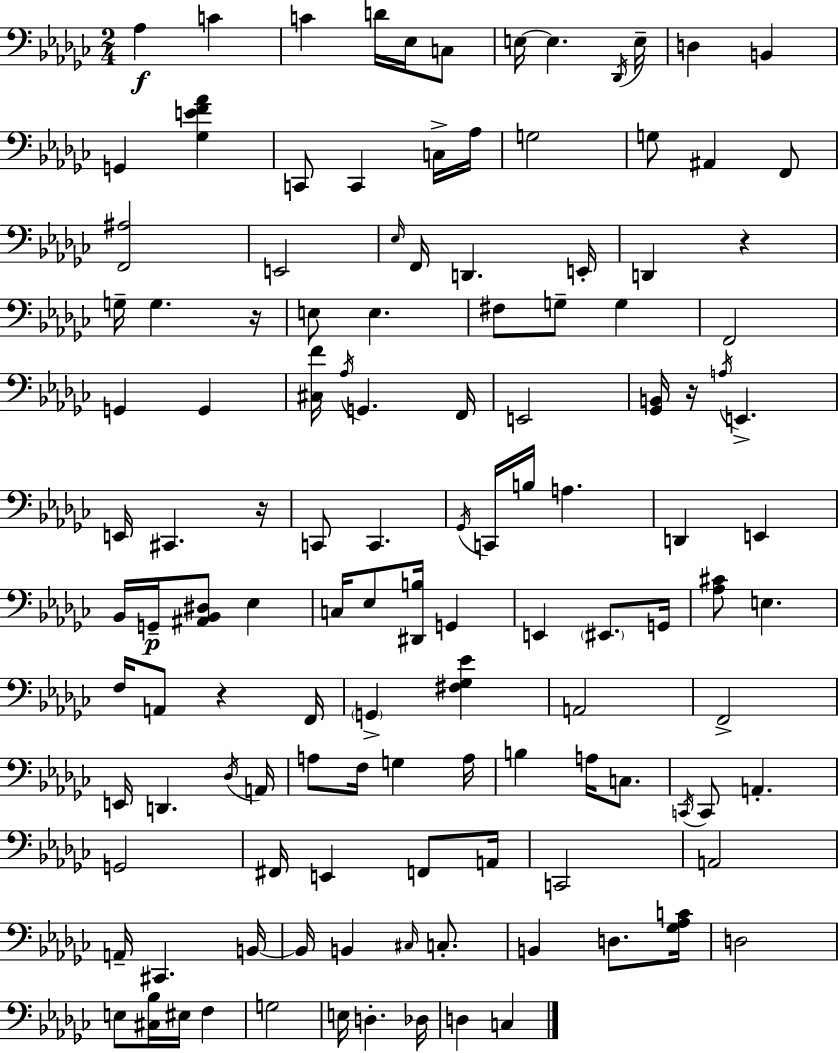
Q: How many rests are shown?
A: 5